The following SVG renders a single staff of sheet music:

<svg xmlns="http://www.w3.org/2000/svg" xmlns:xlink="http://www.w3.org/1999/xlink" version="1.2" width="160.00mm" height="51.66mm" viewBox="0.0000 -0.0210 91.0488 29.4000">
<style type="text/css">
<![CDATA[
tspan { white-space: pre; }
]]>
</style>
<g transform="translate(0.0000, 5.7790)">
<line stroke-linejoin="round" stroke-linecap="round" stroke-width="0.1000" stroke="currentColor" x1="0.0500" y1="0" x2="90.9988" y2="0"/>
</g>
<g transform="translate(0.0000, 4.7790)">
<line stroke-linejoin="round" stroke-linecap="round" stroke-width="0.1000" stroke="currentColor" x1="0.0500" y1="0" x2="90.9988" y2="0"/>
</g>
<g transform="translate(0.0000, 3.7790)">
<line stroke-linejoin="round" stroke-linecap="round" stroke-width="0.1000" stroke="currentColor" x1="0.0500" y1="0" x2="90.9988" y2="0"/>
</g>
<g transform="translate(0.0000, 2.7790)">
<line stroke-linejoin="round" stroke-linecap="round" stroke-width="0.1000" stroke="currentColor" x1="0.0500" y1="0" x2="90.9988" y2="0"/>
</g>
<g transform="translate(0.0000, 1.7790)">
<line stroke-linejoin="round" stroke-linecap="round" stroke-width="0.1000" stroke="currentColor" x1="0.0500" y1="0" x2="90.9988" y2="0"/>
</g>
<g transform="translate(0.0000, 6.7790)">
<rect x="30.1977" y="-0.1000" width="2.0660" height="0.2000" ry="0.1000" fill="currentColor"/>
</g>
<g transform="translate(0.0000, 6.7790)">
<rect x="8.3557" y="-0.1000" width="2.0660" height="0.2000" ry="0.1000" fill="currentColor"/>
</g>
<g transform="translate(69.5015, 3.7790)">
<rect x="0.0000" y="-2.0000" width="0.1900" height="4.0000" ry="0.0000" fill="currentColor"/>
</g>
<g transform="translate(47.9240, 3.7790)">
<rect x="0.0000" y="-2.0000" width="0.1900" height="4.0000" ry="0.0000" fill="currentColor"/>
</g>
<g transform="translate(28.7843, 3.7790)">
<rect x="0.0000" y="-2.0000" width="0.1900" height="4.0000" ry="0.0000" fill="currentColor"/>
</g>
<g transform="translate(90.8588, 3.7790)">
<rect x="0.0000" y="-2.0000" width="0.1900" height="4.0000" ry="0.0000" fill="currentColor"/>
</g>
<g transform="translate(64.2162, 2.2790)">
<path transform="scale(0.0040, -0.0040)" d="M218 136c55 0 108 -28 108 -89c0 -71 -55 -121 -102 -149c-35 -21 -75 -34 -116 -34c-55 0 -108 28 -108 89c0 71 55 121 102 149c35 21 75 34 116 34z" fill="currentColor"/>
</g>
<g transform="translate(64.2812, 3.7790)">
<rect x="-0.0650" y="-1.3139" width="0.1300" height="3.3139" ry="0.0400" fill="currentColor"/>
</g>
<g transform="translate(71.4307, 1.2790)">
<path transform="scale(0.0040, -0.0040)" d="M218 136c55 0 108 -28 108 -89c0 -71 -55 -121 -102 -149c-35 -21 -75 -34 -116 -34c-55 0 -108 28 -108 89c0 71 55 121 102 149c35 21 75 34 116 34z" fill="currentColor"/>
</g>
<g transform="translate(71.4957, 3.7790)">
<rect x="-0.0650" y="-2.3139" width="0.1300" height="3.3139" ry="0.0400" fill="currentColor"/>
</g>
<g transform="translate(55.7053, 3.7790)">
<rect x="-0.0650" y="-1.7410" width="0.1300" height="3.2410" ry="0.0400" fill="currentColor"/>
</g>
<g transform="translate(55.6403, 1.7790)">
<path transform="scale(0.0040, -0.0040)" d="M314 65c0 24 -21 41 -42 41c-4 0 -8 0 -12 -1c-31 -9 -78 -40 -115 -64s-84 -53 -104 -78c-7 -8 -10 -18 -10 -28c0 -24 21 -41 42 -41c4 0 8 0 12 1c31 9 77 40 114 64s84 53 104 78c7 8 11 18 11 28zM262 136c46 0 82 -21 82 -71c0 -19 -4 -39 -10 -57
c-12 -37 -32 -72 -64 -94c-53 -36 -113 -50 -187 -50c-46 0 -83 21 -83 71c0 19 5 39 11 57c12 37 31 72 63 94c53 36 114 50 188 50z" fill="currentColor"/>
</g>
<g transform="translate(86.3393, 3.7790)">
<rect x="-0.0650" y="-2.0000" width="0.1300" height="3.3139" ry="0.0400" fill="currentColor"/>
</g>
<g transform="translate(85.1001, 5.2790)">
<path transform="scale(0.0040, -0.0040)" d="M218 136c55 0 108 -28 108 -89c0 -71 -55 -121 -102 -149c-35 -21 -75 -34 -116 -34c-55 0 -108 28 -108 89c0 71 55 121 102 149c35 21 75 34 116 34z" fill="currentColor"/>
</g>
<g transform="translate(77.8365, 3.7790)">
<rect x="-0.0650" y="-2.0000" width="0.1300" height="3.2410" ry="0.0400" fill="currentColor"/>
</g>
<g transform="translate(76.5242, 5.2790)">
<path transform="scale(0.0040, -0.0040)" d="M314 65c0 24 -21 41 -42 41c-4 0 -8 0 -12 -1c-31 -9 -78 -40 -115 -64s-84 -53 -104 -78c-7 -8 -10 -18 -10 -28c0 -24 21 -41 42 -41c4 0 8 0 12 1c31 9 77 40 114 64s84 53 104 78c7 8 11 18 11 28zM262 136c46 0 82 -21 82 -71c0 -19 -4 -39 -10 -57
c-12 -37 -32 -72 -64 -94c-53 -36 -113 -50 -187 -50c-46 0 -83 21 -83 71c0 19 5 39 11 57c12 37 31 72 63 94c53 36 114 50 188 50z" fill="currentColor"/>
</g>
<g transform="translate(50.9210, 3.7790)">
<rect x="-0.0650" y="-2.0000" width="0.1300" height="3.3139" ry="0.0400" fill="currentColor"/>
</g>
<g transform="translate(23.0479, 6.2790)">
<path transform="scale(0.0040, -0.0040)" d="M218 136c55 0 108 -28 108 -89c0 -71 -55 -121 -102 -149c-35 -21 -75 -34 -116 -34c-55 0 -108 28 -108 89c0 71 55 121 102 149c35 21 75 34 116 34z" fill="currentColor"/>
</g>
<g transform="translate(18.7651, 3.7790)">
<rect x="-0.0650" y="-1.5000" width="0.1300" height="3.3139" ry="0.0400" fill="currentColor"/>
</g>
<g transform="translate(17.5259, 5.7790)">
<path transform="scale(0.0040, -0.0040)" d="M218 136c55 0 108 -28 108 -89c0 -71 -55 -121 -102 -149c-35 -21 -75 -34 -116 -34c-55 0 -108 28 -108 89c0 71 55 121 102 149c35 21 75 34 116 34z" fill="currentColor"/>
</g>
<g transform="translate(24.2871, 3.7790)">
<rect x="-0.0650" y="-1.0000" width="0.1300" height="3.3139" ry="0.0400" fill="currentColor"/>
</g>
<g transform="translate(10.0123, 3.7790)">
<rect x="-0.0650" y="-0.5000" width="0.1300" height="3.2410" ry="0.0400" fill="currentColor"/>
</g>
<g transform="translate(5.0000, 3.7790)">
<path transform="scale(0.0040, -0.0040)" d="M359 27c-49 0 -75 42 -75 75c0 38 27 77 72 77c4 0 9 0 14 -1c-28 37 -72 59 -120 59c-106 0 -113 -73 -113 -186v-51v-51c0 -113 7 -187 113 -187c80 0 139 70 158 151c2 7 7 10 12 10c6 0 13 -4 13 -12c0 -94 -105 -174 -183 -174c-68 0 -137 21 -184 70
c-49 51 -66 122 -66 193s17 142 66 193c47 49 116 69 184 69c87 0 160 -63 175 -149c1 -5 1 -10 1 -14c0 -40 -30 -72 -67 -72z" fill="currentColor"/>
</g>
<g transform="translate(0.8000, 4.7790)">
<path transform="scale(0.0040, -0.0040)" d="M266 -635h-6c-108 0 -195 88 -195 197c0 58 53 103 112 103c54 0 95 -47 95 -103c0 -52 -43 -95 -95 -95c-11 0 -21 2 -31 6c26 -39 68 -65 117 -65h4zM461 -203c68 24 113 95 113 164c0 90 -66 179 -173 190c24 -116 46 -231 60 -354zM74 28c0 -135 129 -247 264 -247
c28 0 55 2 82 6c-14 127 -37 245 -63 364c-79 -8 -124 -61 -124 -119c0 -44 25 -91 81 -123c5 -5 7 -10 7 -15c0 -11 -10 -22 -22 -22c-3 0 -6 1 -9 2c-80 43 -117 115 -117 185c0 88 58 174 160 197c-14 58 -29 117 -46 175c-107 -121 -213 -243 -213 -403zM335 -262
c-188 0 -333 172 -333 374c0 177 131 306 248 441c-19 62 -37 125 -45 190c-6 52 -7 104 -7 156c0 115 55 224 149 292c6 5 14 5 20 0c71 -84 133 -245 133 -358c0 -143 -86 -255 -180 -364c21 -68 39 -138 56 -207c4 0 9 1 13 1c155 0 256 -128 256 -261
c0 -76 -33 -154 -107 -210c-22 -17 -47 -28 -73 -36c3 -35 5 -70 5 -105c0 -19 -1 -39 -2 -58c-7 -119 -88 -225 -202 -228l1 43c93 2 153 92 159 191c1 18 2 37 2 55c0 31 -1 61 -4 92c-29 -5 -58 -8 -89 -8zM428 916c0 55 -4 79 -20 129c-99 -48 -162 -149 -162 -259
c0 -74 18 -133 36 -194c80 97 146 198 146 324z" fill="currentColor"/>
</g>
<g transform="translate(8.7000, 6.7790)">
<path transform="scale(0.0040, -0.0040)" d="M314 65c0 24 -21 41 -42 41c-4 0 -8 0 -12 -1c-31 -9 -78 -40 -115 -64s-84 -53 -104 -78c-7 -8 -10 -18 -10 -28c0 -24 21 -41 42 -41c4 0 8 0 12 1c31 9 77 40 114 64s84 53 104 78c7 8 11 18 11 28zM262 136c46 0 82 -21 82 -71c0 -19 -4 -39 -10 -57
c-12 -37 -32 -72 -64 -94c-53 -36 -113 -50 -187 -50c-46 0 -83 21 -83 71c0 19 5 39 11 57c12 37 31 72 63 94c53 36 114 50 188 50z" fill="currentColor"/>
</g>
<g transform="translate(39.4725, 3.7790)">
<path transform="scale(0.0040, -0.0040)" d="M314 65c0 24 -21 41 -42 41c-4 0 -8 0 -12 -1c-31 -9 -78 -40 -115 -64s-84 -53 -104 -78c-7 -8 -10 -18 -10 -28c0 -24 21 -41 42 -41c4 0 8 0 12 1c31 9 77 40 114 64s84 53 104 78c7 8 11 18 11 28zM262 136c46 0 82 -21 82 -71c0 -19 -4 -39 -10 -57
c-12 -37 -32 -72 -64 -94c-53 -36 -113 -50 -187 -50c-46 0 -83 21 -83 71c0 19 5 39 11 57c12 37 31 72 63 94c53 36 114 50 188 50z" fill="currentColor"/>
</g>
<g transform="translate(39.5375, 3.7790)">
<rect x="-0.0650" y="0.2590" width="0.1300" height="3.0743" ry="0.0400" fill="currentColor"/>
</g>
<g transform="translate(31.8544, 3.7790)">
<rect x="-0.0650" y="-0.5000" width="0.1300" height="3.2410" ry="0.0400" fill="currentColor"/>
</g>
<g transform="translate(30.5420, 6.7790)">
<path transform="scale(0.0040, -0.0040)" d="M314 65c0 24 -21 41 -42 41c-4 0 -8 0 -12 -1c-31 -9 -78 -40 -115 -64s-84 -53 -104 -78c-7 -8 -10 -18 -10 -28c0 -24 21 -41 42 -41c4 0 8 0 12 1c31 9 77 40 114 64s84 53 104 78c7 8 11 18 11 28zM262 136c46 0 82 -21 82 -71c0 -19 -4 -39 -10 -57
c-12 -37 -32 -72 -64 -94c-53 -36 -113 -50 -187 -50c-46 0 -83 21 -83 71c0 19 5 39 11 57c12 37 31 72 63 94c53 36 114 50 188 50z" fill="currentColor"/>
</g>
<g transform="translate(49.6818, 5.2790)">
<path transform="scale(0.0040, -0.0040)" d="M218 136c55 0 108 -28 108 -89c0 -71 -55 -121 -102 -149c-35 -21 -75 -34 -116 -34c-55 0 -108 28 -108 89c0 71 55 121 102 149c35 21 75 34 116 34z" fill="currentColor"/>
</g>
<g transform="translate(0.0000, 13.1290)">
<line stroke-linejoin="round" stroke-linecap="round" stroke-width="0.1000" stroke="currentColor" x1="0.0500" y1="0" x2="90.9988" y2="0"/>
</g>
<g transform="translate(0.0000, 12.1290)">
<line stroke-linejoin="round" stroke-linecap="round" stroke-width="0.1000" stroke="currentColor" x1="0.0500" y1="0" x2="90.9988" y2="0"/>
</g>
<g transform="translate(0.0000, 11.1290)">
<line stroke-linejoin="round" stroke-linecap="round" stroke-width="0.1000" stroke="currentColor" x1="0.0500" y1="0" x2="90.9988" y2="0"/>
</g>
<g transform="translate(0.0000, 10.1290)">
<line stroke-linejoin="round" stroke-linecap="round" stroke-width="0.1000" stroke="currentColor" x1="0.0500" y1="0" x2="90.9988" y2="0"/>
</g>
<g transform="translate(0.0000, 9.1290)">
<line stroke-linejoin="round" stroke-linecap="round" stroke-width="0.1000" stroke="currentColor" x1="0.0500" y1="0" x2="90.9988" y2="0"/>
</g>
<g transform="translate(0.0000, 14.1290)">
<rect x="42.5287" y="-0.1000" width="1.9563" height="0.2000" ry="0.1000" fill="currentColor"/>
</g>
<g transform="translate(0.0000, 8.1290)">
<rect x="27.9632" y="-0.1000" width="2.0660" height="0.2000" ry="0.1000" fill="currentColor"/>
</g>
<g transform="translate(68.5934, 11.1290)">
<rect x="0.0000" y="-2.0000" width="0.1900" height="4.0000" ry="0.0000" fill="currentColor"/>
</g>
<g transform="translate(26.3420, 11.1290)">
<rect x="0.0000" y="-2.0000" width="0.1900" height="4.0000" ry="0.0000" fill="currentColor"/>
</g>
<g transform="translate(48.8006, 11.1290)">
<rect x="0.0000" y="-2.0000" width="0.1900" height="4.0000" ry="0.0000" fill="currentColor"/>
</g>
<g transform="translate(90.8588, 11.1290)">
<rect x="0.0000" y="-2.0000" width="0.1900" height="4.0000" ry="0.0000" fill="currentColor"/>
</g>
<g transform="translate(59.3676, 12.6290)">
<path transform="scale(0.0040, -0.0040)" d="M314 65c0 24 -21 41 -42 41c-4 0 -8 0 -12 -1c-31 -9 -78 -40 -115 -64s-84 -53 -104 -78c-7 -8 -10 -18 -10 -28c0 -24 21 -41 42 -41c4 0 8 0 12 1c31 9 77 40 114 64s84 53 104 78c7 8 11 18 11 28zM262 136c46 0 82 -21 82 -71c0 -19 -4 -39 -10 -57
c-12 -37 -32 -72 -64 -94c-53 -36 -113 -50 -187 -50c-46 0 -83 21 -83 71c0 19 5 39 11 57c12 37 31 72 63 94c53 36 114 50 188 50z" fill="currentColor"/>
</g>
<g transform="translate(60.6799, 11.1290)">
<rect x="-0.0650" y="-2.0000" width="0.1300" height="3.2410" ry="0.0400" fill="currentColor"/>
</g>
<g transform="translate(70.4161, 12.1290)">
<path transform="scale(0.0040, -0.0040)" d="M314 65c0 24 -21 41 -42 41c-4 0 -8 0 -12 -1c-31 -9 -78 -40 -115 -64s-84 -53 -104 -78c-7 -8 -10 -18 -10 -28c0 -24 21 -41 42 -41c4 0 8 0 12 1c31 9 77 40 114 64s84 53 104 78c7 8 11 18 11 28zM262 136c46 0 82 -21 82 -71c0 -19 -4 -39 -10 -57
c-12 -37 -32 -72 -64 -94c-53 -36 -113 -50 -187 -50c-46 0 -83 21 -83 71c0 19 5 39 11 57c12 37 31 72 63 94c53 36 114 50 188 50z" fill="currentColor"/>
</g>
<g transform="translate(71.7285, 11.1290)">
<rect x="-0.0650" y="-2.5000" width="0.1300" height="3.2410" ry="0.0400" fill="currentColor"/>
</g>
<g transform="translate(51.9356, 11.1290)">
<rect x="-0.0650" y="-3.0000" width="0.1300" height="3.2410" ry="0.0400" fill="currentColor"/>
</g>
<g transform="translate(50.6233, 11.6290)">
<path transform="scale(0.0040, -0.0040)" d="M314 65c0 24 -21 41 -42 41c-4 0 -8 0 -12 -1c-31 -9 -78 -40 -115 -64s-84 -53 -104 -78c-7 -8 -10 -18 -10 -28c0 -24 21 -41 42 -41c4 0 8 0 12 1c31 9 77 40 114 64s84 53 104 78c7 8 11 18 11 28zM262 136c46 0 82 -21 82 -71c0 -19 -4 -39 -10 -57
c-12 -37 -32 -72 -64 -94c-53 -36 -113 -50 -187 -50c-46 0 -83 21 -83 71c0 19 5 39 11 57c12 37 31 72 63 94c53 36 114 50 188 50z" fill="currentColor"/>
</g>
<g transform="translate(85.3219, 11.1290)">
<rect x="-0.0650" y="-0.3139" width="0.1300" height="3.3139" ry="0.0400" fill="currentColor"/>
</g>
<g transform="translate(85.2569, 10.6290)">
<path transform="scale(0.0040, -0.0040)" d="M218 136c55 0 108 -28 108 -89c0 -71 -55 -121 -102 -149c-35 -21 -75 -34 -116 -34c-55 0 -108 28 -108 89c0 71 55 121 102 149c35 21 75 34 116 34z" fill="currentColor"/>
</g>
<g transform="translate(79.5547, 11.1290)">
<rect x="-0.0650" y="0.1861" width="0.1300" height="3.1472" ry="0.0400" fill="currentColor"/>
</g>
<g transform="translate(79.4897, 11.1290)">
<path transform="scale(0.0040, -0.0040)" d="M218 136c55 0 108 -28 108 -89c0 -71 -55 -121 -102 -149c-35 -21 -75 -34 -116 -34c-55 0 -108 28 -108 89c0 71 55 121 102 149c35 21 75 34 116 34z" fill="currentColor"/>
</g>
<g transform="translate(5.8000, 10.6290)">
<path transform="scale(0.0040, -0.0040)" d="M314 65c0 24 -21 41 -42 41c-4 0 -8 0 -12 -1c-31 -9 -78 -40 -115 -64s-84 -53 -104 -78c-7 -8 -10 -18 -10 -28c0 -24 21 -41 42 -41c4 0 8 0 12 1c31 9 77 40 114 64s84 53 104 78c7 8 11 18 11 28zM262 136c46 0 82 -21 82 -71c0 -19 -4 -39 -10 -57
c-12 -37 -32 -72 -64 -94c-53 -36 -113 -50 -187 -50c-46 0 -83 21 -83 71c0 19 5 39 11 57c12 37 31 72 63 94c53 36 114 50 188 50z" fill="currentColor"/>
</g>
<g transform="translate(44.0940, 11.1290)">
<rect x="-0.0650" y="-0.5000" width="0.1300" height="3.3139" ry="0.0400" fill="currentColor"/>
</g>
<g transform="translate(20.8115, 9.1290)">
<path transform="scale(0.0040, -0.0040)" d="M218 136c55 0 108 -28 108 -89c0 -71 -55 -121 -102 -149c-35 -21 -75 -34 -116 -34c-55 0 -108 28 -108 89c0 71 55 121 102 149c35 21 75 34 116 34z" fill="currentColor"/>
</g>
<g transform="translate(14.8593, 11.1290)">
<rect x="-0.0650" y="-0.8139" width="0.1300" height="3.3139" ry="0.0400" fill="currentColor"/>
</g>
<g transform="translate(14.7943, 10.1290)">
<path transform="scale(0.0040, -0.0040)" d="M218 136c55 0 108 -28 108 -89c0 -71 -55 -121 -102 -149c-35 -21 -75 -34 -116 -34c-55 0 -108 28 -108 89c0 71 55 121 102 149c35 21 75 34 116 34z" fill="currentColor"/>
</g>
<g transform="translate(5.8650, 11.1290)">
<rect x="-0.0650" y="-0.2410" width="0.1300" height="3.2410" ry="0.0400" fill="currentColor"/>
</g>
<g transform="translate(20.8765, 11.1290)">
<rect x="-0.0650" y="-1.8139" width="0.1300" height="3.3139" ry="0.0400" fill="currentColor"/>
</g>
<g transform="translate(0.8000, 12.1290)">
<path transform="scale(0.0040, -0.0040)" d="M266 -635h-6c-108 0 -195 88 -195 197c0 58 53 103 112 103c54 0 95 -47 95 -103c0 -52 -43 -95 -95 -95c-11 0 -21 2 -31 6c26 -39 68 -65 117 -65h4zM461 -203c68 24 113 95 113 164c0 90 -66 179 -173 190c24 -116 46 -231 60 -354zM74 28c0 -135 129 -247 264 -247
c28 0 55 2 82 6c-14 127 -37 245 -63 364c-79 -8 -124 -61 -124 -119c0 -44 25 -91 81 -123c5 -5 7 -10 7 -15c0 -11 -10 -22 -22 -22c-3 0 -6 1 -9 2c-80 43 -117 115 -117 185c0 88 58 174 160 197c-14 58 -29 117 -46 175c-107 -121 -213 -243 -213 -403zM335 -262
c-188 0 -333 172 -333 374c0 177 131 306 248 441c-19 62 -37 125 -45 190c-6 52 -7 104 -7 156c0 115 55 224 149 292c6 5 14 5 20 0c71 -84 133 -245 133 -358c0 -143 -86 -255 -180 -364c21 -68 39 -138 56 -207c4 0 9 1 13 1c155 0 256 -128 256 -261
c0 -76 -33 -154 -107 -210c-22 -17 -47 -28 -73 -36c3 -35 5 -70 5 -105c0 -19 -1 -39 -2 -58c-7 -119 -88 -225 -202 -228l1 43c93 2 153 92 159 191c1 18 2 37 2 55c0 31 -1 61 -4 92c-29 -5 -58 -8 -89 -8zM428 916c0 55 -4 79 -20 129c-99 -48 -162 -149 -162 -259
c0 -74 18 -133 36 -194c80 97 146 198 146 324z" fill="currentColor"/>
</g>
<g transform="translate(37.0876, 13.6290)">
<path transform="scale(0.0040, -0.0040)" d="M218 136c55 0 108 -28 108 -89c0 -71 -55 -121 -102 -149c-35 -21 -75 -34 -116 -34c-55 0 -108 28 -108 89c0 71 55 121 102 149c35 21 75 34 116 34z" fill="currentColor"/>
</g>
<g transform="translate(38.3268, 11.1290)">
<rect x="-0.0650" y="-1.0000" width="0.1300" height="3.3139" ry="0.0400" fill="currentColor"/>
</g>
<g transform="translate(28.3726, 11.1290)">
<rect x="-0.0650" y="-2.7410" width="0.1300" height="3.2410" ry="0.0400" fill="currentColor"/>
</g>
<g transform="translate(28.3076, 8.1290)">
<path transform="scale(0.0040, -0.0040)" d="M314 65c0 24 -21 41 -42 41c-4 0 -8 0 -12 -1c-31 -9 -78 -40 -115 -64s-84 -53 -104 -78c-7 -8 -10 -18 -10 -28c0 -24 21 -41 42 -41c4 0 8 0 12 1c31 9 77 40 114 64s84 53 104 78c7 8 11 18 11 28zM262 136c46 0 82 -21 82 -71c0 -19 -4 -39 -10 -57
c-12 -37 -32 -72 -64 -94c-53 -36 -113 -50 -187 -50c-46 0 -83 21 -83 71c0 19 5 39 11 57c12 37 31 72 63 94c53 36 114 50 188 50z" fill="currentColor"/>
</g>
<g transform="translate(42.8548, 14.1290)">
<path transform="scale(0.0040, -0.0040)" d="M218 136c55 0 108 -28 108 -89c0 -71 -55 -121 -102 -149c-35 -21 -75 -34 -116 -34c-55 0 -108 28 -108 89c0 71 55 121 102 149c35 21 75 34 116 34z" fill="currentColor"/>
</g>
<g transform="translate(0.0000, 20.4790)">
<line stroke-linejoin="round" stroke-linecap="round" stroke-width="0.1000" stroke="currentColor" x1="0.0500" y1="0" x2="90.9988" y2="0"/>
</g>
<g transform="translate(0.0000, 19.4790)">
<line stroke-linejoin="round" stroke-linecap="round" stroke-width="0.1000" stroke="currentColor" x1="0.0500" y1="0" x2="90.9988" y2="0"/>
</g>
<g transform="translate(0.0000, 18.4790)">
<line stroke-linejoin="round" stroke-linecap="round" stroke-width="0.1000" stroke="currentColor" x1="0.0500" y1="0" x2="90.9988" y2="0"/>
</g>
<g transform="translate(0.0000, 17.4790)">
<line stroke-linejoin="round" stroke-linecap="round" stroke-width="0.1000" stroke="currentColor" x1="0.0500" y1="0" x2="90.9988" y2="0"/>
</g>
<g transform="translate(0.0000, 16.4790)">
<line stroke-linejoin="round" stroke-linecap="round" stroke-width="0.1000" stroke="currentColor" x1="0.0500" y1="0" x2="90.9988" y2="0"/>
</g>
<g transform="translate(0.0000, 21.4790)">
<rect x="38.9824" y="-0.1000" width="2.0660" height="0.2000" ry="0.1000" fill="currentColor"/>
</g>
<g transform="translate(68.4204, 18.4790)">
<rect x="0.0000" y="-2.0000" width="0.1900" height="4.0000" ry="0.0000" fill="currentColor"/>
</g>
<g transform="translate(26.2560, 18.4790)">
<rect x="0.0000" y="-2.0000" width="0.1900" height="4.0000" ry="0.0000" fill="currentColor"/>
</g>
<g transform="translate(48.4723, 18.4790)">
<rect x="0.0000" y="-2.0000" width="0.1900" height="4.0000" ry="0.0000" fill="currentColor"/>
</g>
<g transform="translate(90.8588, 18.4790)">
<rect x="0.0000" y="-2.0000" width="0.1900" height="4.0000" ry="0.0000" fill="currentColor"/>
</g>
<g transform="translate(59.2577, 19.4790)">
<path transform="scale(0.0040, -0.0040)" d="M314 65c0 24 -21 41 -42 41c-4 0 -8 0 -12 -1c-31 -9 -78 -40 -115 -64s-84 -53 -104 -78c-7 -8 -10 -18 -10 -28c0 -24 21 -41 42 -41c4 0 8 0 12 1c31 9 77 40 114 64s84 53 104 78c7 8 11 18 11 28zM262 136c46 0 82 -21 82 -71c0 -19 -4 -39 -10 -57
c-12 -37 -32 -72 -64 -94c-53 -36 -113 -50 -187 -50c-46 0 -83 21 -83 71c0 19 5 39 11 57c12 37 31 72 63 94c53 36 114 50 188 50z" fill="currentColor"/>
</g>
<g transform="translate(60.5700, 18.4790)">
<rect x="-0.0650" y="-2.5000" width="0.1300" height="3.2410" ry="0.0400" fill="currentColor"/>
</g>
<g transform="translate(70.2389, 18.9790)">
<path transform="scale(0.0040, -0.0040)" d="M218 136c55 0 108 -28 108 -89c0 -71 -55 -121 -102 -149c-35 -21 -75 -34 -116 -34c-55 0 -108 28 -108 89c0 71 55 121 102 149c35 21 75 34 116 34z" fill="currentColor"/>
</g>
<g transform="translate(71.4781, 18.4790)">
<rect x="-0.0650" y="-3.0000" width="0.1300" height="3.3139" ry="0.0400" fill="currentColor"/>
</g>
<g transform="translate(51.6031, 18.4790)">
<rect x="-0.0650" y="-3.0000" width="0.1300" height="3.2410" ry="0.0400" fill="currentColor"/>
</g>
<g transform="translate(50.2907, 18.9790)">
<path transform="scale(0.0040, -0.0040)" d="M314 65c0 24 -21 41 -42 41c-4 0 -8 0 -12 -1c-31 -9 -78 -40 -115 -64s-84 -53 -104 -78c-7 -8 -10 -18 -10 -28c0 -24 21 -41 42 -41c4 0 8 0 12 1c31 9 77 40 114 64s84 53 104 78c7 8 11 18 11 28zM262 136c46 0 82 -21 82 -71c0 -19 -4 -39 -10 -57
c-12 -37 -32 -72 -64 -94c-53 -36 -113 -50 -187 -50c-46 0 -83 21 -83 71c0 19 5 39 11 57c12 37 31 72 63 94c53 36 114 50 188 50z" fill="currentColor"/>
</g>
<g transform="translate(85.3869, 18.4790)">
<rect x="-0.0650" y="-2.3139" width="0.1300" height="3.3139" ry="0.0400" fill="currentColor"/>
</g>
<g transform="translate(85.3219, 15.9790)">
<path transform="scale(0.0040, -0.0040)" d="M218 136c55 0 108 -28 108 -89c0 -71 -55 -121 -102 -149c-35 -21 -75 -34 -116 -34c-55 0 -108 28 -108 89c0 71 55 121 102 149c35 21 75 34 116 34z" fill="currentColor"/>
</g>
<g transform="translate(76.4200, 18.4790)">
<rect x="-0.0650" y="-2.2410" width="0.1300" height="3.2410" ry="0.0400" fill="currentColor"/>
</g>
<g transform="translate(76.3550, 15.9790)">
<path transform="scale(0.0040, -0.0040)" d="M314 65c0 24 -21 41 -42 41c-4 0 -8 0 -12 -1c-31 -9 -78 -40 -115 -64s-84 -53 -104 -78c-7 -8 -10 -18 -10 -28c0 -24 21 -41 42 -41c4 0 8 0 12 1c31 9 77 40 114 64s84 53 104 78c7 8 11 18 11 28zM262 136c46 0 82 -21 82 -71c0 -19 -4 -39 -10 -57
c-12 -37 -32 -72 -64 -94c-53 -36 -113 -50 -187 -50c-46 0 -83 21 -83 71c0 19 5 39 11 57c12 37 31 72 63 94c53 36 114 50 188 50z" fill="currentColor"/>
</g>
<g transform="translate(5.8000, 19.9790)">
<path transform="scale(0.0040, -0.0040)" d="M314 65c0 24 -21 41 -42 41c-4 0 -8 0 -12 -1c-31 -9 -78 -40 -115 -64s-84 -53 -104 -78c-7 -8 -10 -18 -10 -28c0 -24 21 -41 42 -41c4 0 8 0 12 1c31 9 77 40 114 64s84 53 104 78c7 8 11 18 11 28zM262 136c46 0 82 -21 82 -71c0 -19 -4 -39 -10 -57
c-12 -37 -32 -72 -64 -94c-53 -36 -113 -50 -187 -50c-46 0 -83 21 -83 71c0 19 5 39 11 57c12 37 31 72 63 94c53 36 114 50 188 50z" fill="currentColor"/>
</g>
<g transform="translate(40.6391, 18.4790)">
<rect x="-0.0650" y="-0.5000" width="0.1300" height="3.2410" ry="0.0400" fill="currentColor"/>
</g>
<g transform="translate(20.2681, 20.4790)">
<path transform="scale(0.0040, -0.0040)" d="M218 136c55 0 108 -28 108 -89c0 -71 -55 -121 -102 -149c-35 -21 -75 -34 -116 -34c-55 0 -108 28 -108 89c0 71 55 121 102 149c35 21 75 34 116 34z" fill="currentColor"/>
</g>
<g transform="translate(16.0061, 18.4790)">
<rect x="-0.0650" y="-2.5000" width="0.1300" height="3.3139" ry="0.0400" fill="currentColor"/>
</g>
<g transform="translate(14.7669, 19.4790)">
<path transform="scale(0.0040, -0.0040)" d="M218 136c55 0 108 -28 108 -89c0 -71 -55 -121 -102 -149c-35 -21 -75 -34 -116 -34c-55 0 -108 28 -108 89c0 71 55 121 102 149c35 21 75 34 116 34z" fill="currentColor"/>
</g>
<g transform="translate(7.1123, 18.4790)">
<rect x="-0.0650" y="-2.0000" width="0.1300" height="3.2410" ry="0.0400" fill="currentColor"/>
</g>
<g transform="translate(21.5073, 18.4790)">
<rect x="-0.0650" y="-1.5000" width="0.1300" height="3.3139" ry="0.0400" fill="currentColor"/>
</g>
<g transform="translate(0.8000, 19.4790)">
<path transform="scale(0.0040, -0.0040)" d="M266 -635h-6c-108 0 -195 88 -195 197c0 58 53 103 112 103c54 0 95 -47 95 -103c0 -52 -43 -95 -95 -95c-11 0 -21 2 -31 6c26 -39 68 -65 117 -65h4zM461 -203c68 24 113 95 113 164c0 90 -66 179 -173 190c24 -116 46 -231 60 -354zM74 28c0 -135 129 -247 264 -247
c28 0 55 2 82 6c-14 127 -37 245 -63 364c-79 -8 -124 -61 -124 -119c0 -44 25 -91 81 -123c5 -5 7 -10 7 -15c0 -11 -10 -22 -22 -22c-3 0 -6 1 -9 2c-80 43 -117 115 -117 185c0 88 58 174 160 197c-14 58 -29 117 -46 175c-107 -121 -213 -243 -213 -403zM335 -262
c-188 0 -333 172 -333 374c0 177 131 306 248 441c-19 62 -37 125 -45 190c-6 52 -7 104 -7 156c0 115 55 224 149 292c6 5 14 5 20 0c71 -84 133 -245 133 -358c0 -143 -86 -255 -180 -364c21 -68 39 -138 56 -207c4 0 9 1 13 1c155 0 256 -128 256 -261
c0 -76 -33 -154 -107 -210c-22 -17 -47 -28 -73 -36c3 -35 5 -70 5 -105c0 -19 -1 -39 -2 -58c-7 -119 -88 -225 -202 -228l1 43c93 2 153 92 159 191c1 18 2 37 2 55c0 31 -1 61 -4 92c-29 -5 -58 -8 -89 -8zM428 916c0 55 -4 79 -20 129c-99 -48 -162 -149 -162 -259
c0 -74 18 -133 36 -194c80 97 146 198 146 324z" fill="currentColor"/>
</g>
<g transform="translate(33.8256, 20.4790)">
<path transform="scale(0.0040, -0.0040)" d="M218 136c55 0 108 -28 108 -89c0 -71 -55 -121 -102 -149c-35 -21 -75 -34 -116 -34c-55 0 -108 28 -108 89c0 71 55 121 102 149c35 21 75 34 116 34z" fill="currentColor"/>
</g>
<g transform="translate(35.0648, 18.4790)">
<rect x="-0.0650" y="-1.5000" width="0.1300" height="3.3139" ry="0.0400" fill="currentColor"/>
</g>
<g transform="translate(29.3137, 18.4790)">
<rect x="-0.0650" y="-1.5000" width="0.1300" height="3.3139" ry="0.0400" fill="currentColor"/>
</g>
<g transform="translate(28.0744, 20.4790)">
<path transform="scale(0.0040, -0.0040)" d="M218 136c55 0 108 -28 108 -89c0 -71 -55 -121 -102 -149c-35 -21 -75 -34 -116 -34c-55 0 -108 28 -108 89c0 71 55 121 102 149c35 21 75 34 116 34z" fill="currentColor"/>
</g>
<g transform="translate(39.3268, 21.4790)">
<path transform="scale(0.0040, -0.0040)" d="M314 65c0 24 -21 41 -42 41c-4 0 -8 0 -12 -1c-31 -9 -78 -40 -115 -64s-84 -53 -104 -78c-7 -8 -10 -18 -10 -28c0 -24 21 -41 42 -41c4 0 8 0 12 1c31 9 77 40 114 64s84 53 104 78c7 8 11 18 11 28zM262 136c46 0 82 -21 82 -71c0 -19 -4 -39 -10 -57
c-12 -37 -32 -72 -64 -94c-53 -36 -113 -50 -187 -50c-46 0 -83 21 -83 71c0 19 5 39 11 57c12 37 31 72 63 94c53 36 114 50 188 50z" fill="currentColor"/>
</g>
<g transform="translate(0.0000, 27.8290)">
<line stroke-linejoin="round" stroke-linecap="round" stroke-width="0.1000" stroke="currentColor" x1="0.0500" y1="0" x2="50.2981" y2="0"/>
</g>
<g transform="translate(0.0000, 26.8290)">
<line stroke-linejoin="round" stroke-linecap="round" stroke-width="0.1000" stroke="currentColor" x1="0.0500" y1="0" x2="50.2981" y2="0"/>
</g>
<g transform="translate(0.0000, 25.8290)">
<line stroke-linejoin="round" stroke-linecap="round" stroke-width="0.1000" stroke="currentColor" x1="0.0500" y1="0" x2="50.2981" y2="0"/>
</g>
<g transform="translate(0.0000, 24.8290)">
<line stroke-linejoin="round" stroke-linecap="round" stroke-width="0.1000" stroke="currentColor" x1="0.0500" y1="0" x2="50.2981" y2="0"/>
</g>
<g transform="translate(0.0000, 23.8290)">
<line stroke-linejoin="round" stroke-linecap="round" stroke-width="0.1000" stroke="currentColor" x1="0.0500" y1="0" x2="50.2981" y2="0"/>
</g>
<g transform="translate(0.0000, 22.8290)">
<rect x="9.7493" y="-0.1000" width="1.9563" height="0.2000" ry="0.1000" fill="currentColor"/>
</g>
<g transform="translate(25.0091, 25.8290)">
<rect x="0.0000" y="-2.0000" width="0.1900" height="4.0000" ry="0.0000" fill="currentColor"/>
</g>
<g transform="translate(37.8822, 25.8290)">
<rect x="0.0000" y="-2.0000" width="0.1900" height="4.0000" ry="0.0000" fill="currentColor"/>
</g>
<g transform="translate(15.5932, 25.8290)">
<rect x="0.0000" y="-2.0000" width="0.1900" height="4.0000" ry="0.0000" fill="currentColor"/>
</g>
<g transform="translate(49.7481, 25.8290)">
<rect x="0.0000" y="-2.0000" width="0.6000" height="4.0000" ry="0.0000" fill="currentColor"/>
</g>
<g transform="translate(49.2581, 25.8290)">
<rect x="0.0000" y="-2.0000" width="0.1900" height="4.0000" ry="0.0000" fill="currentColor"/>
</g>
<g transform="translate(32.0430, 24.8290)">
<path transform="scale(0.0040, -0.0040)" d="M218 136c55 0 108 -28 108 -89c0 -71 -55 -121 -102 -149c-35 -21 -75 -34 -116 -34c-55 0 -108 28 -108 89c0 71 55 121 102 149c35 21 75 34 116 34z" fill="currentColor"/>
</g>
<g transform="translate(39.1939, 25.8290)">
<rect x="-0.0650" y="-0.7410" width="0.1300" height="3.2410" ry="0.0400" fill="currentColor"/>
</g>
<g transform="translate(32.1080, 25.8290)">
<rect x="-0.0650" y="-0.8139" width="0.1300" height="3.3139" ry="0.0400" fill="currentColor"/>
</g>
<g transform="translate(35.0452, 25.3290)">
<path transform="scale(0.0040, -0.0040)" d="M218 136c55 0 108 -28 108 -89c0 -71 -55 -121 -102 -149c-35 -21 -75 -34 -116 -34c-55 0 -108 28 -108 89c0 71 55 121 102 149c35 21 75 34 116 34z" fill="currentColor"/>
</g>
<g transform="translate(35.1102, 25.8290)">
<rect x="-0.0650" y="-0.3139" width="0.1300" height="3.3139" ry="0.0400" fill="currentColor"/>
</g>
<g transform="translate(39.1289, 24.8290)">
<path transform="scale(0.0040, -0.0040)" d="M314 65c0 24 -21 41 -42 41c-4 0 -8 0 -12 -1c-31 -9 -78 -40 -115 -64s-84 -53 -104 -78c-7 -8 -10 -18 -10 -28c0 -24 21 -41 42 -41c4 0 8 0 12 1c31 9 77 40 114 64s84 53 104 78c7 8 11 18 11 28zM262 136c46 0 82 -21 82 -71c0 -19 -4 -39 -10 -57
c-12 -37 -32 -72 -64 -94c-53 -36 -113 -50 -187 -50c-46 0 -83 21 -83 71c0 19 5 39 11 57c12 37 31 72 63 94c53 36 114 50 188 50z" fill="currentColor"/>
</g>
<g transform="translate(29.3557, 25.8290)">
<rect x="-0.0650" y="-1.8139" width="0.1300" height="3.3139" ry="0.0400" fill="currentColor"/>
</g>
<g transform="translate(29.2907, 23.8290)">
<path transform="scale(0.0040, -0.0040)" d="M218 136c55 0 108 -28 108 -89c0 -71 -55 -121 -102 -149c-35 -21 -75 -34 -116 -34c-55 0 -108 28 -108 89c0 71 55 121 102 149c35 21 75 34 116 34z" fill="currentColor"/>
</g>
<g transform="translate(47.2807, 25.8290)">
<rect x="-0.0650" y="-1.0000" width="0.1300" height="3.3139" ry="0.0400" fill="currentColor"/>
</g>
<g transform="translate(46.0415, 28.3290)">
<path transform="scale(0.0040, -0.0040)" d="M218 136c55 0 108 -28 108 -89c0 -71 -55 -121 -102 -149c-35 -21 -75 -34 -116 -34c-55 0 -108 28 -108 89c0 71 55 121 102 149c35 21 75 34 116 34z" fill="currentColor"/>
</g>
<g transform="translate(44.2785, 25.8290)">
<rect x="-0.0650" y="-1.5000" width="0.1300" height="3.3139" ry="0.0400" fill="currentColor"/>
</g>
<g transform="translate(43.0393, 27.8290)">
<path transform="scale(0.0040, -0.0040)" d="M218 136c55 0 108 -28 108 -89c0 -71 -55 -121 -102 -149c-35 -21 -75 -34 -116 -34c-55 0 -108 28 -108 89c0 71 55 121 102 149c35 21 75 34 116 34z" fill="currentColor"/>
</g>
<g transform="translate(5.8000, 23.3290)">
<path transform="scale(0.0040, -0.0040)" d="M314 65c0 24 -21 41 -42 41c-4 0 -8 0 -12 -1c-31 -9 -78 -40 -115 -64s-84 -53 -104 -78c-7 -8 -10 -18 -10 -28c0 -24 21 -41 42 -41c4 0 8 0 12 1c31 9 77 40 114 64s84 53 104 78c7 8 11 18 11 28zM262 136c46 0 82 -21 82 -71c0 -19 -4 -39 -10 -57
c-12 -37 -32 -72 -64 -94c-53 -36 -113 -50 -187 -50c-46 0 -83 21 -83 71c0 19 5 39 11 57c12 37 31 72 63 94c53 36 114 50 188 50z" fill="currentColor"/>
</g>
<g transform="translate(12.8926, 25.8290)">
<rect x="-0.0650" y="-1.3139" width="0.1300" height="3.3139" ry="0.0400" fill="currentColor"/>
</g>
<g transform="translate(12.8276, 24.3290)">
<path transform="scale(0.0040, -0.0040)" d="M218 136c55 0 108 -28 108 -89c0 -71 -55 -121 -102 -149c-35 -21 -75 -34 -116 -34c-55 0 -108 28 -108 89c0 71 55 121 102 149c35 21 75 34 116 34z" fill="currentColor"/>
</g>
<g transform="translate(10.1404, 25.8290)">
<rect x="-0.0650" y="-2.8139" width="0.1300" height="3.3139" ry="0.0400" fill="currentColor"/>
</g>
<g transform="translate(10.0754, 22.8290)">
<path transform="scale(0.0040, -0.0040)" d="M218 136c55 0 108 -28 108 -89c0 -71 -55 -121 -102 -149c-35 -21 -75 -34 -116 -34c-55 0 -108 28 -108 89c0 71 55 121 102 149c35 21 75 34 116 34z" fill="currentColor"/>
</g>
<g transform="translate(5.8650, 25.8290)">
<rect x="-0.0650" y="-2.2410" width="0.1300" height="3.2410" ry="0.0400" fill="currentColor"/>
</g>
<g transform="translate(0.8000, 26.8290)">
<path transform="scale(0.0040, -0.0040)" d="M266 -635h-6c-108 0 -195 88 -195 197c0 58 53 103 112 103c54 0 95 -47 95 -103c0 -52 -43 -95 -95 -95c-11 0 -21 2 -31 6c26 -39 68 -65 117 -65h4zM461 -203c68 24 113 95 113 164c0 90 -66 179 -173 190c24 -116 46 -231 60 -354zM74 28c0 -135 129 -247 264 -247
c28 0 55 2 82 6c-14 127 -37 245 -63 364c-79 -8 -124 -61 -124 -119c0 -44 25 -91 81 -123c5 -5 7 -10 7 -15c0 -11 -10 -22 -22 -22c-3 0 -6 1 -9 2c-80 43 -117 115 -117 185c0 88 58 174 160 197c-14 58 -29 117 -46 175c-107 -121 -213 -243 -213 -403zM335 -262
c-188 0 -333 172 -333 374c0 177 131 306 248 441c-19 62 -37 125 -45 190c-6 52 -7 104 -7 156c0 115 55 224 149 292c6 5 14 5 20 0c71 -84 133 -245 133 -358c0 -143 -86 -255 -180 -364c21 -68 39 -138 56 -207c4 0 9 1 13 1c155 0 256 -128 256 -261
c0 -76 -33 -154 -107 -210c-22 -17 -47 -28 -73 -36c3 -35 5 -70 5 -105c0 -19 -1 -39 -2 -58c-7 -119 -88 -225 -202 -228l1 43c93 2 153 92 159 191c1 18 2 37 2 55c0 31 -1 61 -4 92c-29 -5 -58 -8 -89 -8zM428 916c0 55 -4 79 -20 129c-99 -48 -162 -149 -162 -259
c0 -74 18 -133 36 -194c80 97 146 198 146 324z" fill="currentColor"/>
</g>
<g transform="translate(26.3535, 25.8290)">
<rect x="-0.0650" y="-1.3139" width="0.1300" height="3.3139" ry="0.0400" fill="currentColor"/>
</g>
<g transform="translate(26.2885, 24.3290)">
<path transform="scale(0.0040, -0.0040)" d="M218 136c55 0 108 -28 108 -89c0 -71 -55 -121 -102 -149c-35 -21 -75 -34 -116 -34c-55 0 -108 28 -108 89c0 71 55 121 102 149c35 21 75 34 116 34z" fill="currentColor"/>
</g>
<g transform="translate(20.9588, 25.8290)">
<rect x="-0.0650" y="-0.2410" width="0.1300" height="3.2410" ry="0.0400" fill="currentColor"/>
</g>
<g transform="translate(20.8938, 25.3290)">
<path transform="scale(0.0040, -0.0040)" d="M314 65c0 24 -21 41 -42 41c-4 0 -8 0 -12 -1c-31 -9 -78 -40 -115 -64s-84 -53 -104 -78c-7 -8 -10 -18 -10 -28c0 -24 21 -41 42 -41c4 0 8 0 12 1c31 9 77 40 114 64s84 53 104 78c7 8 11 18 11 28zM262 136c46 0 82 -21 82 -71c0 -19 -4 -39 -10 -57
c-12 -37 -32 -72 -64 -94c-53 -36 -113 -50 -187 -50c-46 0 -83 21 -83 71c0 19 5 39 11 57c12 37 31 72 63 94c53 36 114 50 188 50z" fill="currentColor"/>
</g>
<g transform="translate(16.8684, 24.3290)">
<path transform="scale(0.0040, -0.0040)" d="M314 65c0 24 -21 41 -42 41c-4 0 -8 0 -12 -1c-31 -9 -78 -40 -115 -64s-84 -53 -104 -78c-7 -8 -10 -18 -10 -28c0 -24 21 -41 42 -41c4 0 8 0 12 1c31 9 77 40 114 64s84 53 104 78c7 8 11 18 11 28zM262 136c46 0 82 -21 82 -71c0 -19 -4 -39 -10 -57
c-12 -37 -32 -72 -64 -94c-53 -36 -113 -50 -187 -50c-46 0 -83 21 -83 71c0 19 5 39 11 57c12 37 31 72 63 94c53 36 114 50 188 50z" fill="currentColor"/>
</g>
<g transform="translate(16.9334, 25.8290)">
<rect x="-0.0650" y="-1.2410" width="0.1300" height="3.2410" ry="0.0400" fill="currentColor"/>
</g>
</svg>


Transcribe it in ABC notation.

X:1
T:
M:C
L:1/8
K:C
C4 E2 D2 | C4 B4 | F2 f4 e2 | g2 F4 F2 |
c4 d2 f2 | a4 D2 C2 | A4 F4 | G4 B2 c2 |
F4 G2 E2 | E2 E2 C4 | A4 G4 | A2 g4 g2 |
g4 a2 e2 | e4 c4 | e2 f2 d2 c2 | d4 E2 D2 |]